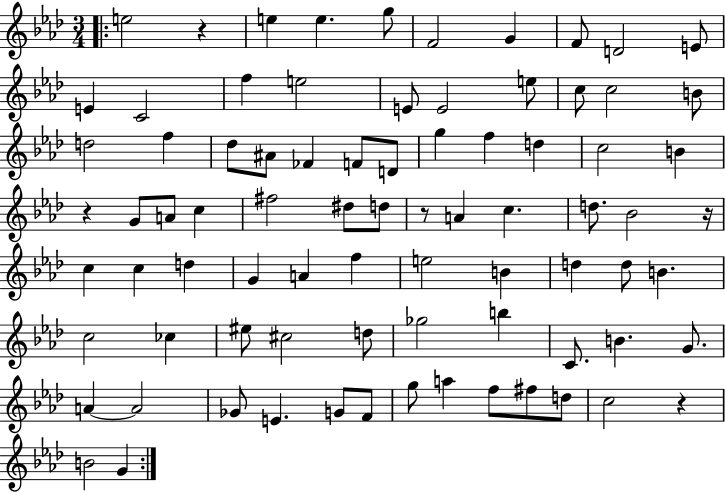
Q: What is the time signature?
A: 3/4